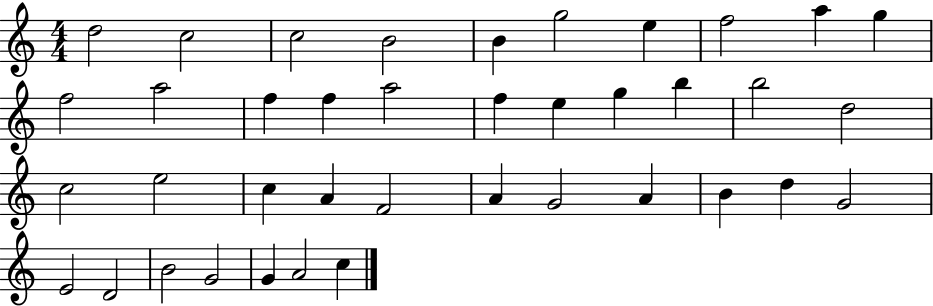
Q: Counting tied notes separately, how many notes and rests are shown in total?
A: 39